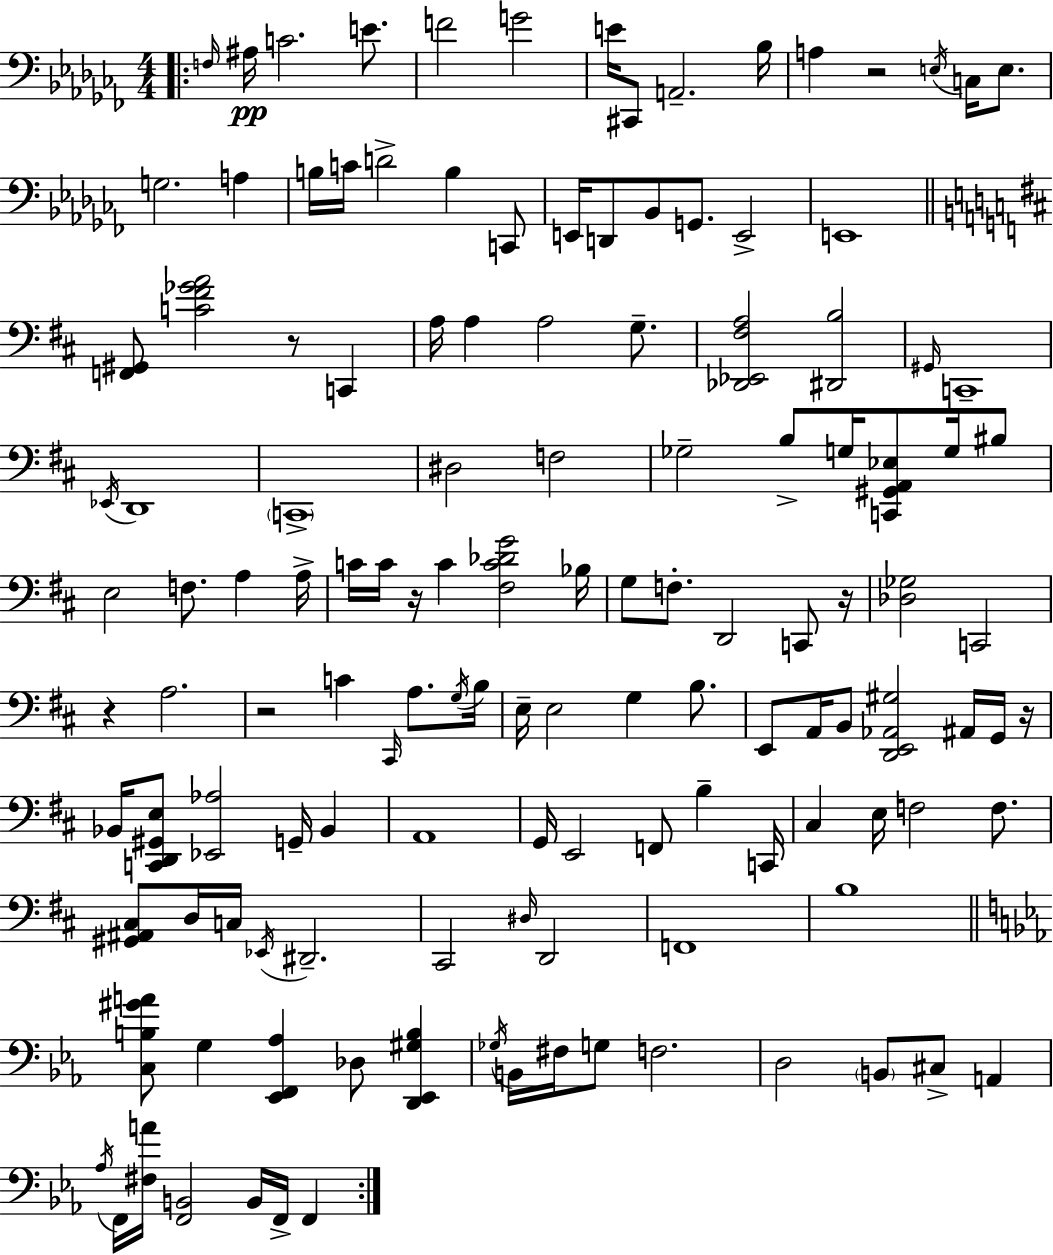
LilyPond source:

{
  \clef bass
  \numericTimeSignature
  \time 4/4
  \key aes \minor
  \repeat volta 2 { \bar ".|:" \grace { f16 }\pp ais16 c'2. e'8. | f'2 g'2 | e'16 cis,8 a,2.-- bes16 | a4 r2 \acciaccatura { e16 } c16 e8. | \break g2. a4 | b16 c'16 d'2-> b4 c,8 | e,16 d,8 bes,8 g,8. e,2-> | e,1 | \break \bar "||" \break \key d \major <f, gis,>8 <c' fis' ges' a'>2 r8 c,4 | a16 a4 a2 g8.-- | <des, ees, fis a>2 <dis, b>2 | \grace { gis,16 } c,1-- | \break \acciaccatura { ees,16 } d,1 | \parenthesize c,1-> | dis2 f2 | ges2-- b8-> g16 <c, gis, a, ees>8 g16 bis8 | \break e2 f8. a4 a16-> | c'16 c'16 r16 c'4 <fis c' des' g'>2 bes16 | g8 f8.-. d,2 c,8 r16 | <des ges>2 c,2 | \break r4 a2. | r2 c'4 \grace { cis,16 } a8. \acciaccatura { g16 } b16 | e16-- e2 g4 b8. | e,8 a,16 b,8 <d, e, aes, gis>2 ais,16 g,16 r16 | \break bes,16 <c, d, gis, e>8 <ees, aes>2 g,16-- bes,4 | a,1 | g,16 e,2 f,8 b4-- c,16 | cis4 e16 f2 f8. | \break <gis, ais, cis>8 d16 c16 \acciaccatura { ees,16 } dis,2.-- | cis,2 \grace { dis16 } d,2 | f,1 | b1 | \break \bar "||" \break \key c \minor <c b gis' a'>8 g4 <ees, f, aes>4 des8 <d, ees, gis b>4 | \acciaccatura { ges16 } b,16 fis16 g8 f2. | d2 \parenthesize b,8 cis8-> a,4 | \acciaccatura { aes16 } f,16 <fis a'>16 <f, b,>2 b,16 f,16-> f,4 | \break }
}